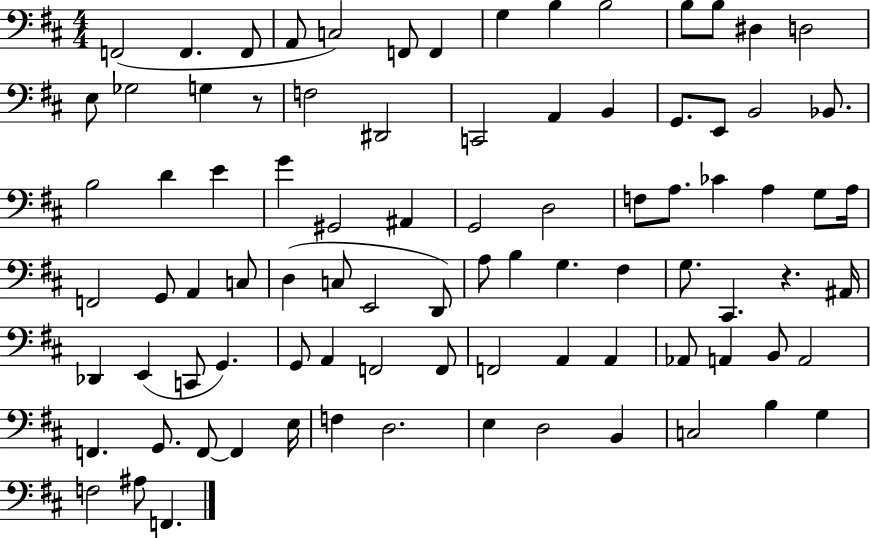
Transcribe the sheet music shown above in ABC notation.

X:1
T:
M:4/4
L:1/8
K:D clef=bass
(=F,,4 =F,,3 =F,, | A,, =C,4) =F,, =F,,2 | G,2 B,2 B,4 | B, B, ^D,2 =D,4 |
E, _G,4 =G,2 z | =F,4 ^D,,4 | =C,,4 A,,2 B,,2 | G,,3/2 E,, B,,4 _B,,3/2 |
B,4 D2 E2 | G2 ^G,,4 ^A,,2 | G,,4 D,4 | =F, A,3/2 _C2 A,2 G, A,/2 |
=F,,4 G,, A,,2 =C, | (D,2 =C, E,,4 D,,) | A, B,2 G,3 F,2 | G,3/2 C,,3 z3 ^A,,/2 |
_D,,2 (E,,2 =C,, G,,3) | G,, A,,2 =F,,4 =F,, | =F,,4 A,,2 A,,2 | _A,, =A,,2 B,, =A,,4 |
=F,,3 G,,3/2 =F,,- =F,,2 E,/2 | =F,2 D,6 | E,2 D,4 B,,2 | =C,4 B,2 G,2 |
=F,4 ^A, =F,,3 |]